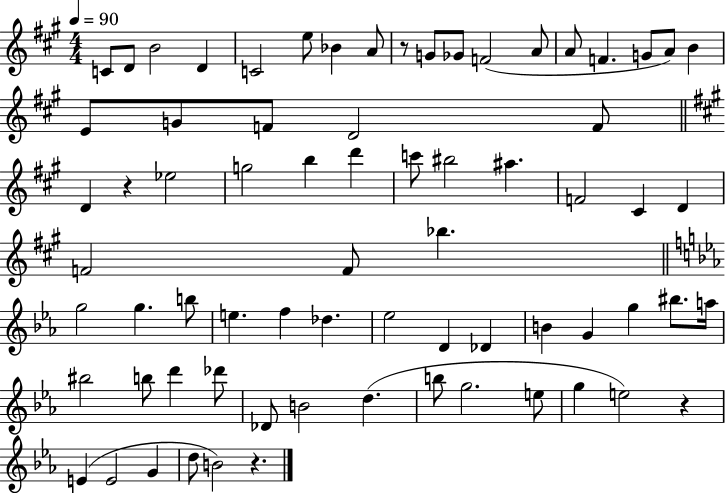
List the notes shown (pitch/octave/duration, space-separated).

C4/e D4/e B4/h D4/q C4/h E5/e Bb4/q A4/e R/e G4/e Gb4/e F4/h A4/e A4/e F4/q. G4/e A4/e B4/q E4/e G4/e F4/e D4/h F4/e D4/q R/q Eb5/h G5/h B5/q D6/q C6/e B#5/h A#5/q. F4/h C#4/q D4/q F4/h F4/e Bb5/q. G5/h G5/q. B5/e E5/q. F5/q Db5/q. Eb5/h D4/q Db4/q B4/q G4/q G5/q B#5/e. A5/s B#5/h B5/e D6/q Db6/e Db4/e B4/h D5/q. B5/e G5/h. E5/e G5/q E5/h R/q E4/q E4/h G4/q D5/e B4/h R/q.